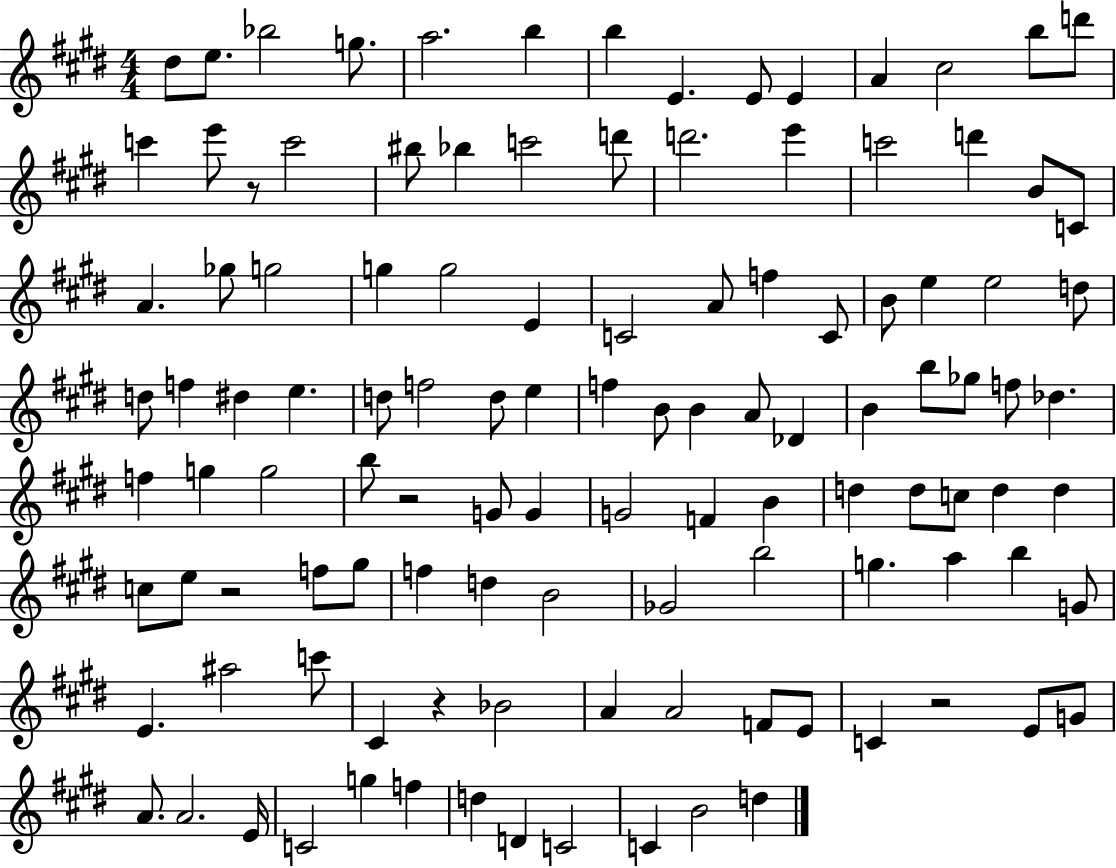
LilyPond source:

{
  \clef treble
  \numericTimeSignature
  \time 4/4
  \key e \major
  dis''8 e''8. bes''2 g''8. | a''2. b''4 | b''4 e'4. e'8 e'4 | a'4 cis''2 b''8 d'''8 | \break c'''4 e'''8 r8 c'''2 | bis''8 bes''4 c'''2 d'''8 | d'''2. e'''4 | c'''2 d'''4 b'8 c'8 | \break a'4. ges''8 g''2 | g''4 g''2 e'4 | c'2 a'8 f''4 c'8 | b'8 e''4 e''2 d''8 | \break d''8 f''4 dis''4 e''4. | d''8 f''2 d''8 e''4 | f''4 b'8 b'4 a'8 des'4 | b'4 b''8 ges''8 f''8 des''4. | \break f''4 g''4 g''2 | b''8 r2 g'8 g'4 | g'2 f'4 b'4 | d''4 d''8 c''8 d''4 d''4 | \break c''8 e''8 r2 f''8 gis''8 | f''4 d''4 b'2 | ges'2 b''2 | g''4. a''4 b''4 g'8 | \break e'4. ais''2 c'''8 | cis'4 r4 bes'2 | a'4 a'2 f'8 e'8 | c'4 r2 e'8 g'8 | \break a'8. a'2. e'16 | c'2 g''4 f''4 | d''4 d'4 c'2 | c'4 b'2 d''4 | \break \bar "|."
}